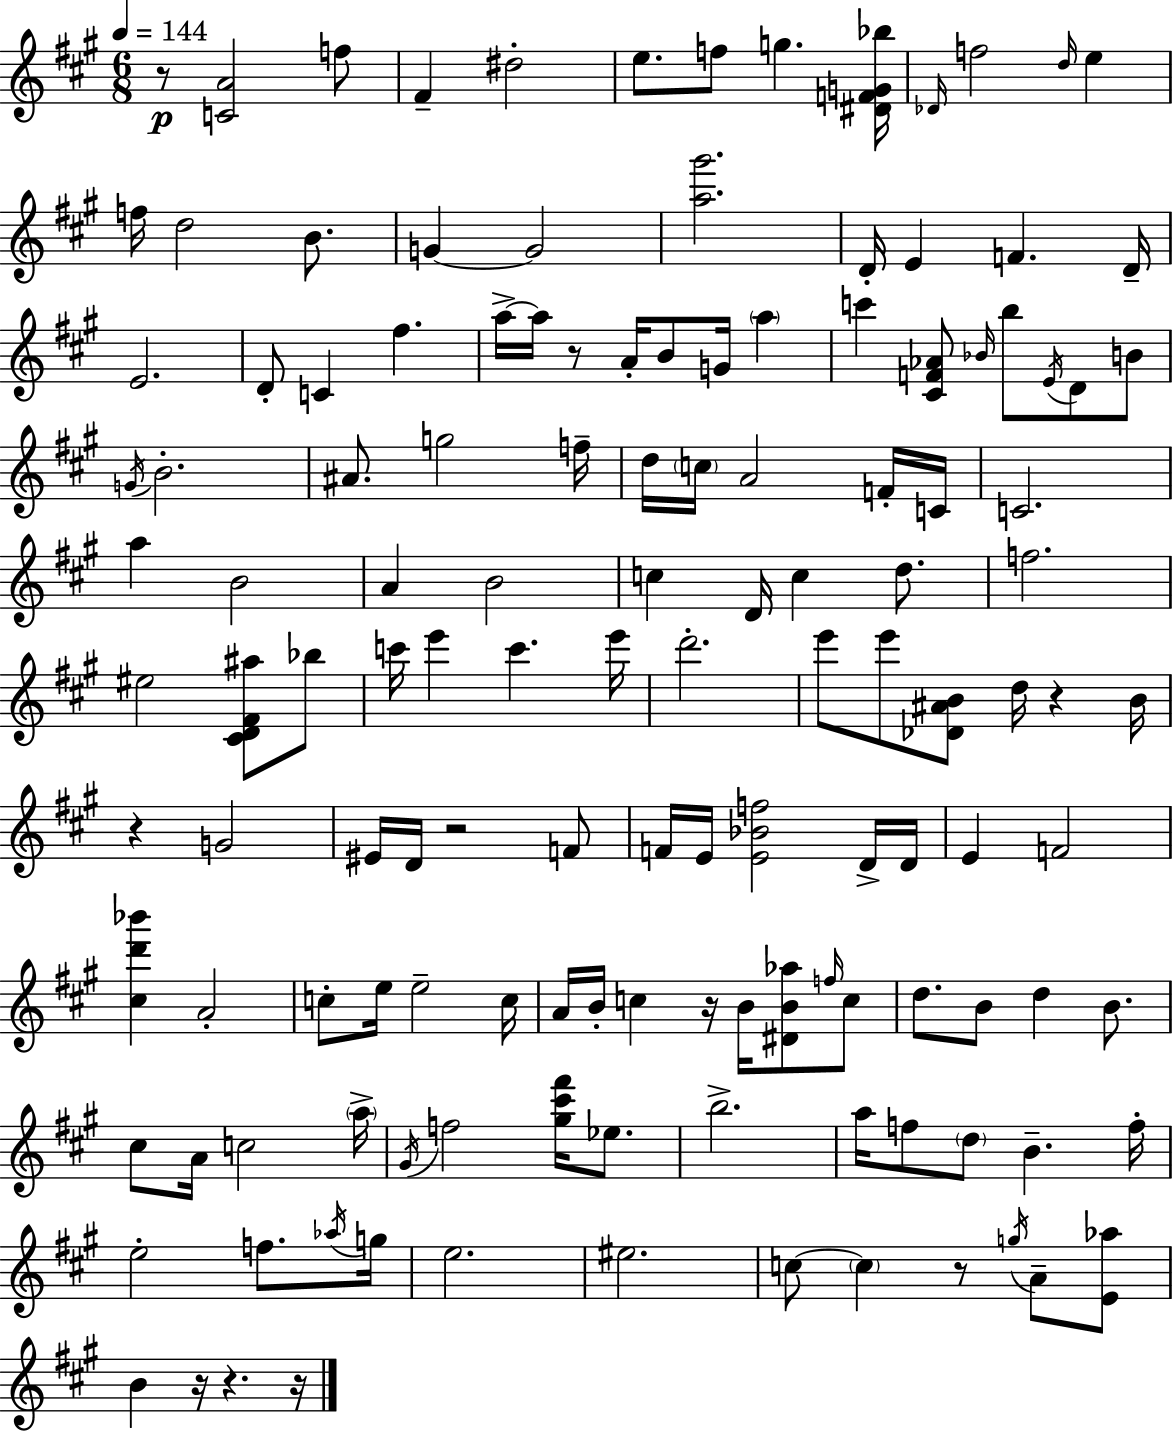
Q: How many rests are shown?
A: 10